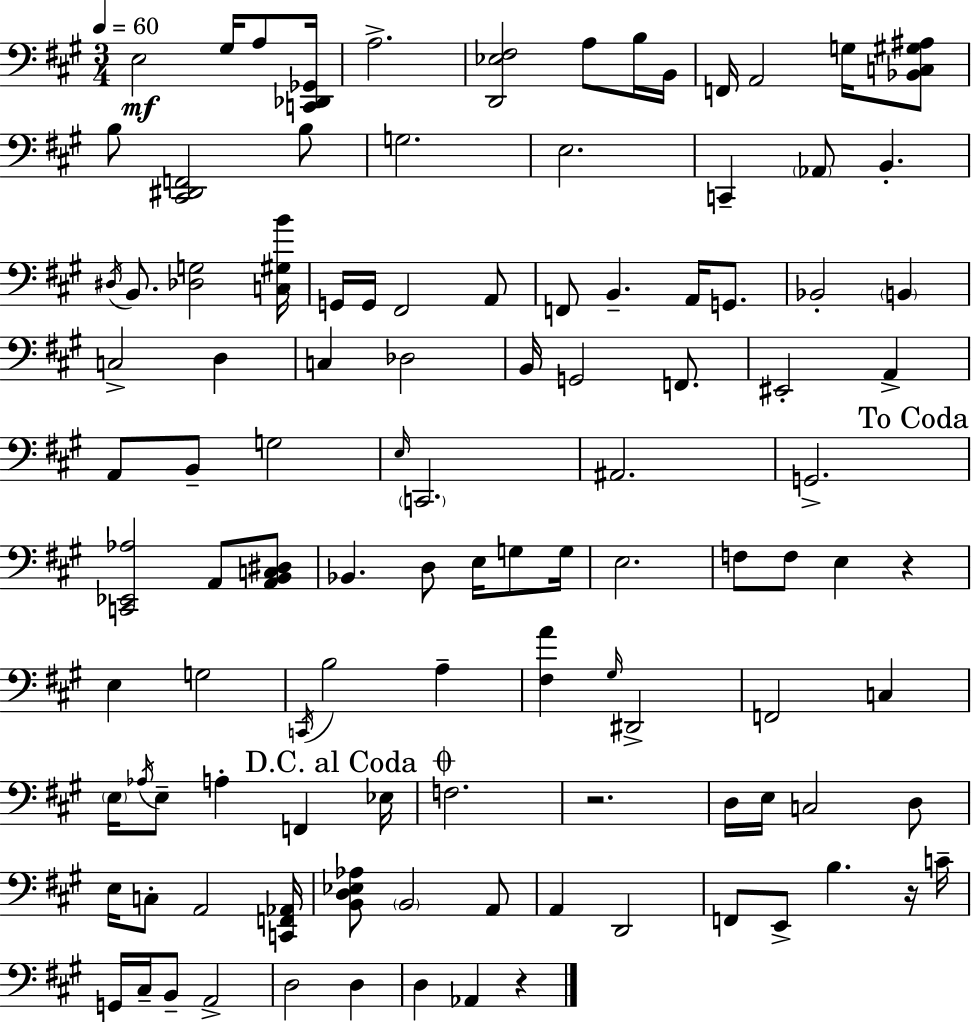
X:1
T:
M:3/4
L:1/8
Q:1/4=60
K:A clef=bass
!mf!E,4 G,/2 A, [=C,,_D,,_G,,]/2 | !accent!A,6 | [D,,_E,F,]4 A, B,/2 B,,/2 | =F,,/2 A,,4 =G,/2 [_B,,=C,^G,^A,] |
B, [C,,^D,,=F,,]4 B, | =G,6 | E,6 | !tenuto!=C,,2 _A,, .B,,3 |
{/^D,/2} B,,3/2 [_D,=G,]4 [=C,^G,B]/2 | =G,,/2 =G,,/2 F,,4 A,, | =F,, !tenuto!B,,3 A,,/2 =G,,3/2 | ._B,,4 =B,,2 |
!accent!=C,4 D,2 | =C,2 _D,4 | B,,/2 =G,,4 =F,,3/2 | .^E,,4 !accent!A,,2 |
A,, !tenuto!B,, =G,4 | {E,/2} =C,,6 | ^A,,6 | !accent!=G,,6 "^To Coda"|
[=C,,_E,,_A,]4 =A,, [=A,,B,,=C,^D,] | _B,,3 D, E,/2 =G, =G,/2 | E,6 | =F, =F, E,2 z2 |
E,2 =G,4 | {/=C,,/2} B,4 !tenuto!A,2 | [F,A]2 {G,/2} !accent!^D,,4 | =F,,4 =C,2 |
E,/2 {/_A,/2} !tenuto!E, .=A,2 =F,,2 _E,/2 "^D.C. al Coda"| !coda!=F,6 | z6 | D,/2 E,/2 =C,4 D, |
E,/2 .=C, A,,4 [=C,,=F,,_A,,]/2 | [B,,D,_E,_A,] B,,4 =A,, | A,,2 D,,4 | =F,, !accent!E,, B,3 z/2 !tenuto!=C/2 |
=G,,/2 !tenuto!C,/2 !tenuto!B,, !accent!A,,4 | D,4 D,2 | D,2 _A,,2 z2 |]